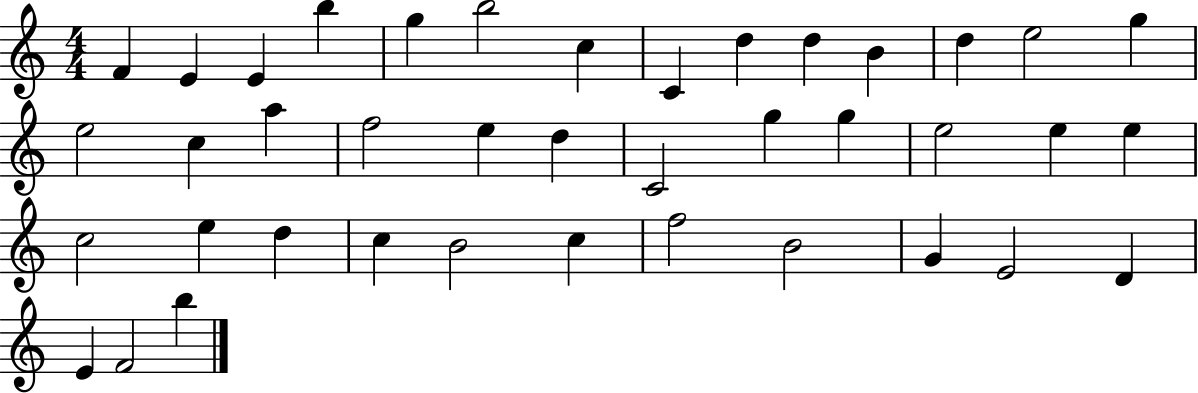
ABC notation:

X:1
T:
M:4/4
L:1/8
K:C
F2 E2 E2 b2 | g2 b4 c2 | C2 d2 d2 B2 | d2 e4 g2 |
e4 c2 a2 | f4 e2 d2 | C4 g2 g2 | e4 e2 e2 |
c4 e2 d2 | c2 B4 c2 | f4 B4 | G2 E4 D2 |
E2 F4 b2 |]